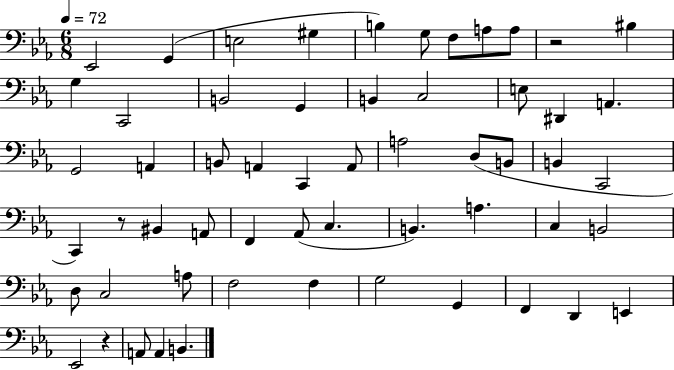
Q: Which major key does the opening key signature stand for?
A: Eb major